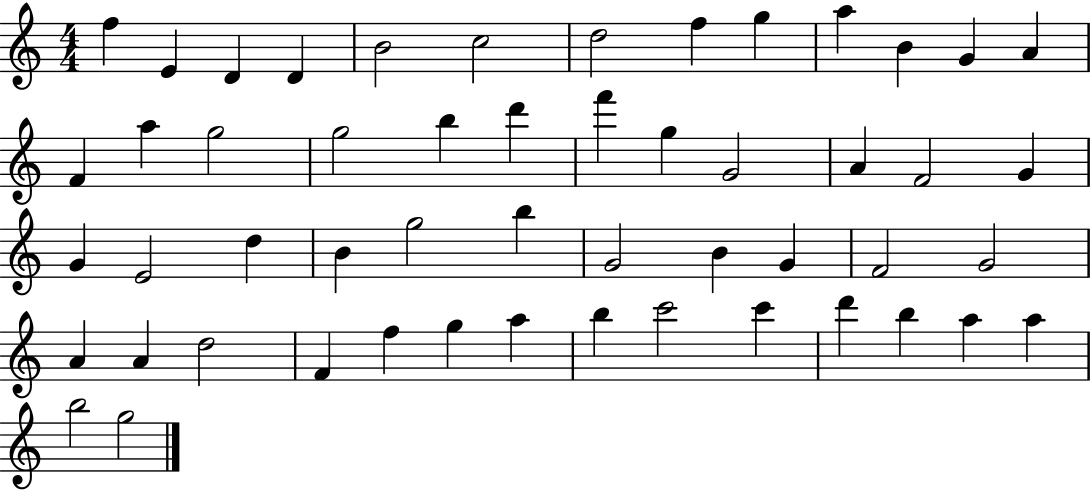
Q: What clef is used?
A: treble